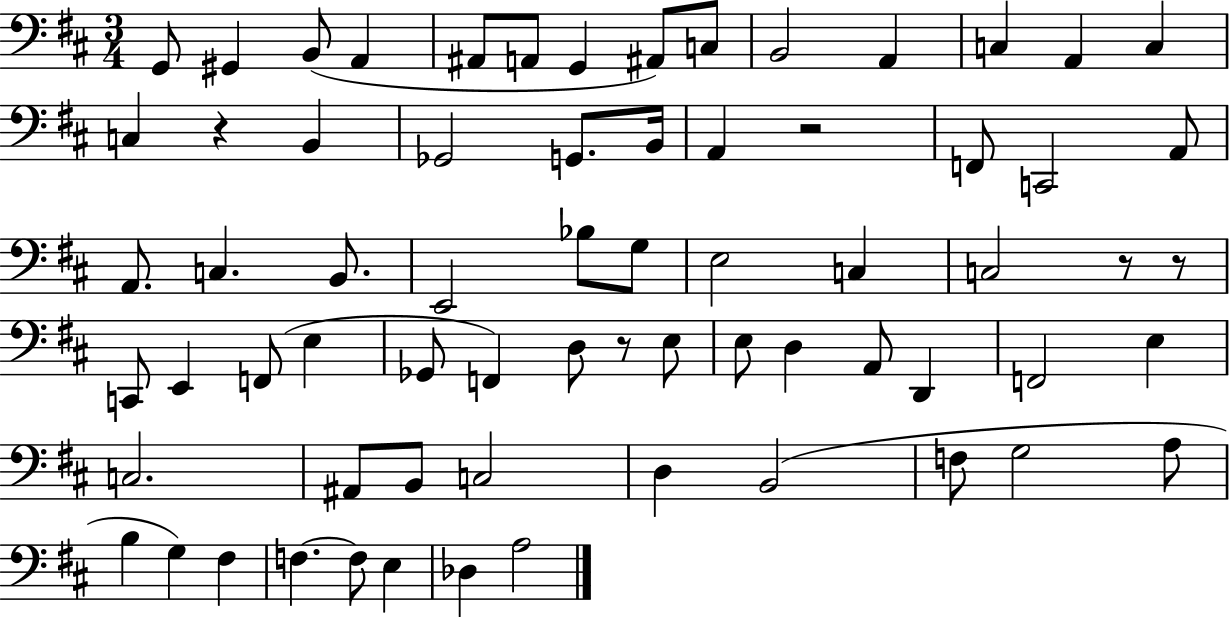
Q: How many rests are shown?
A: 5